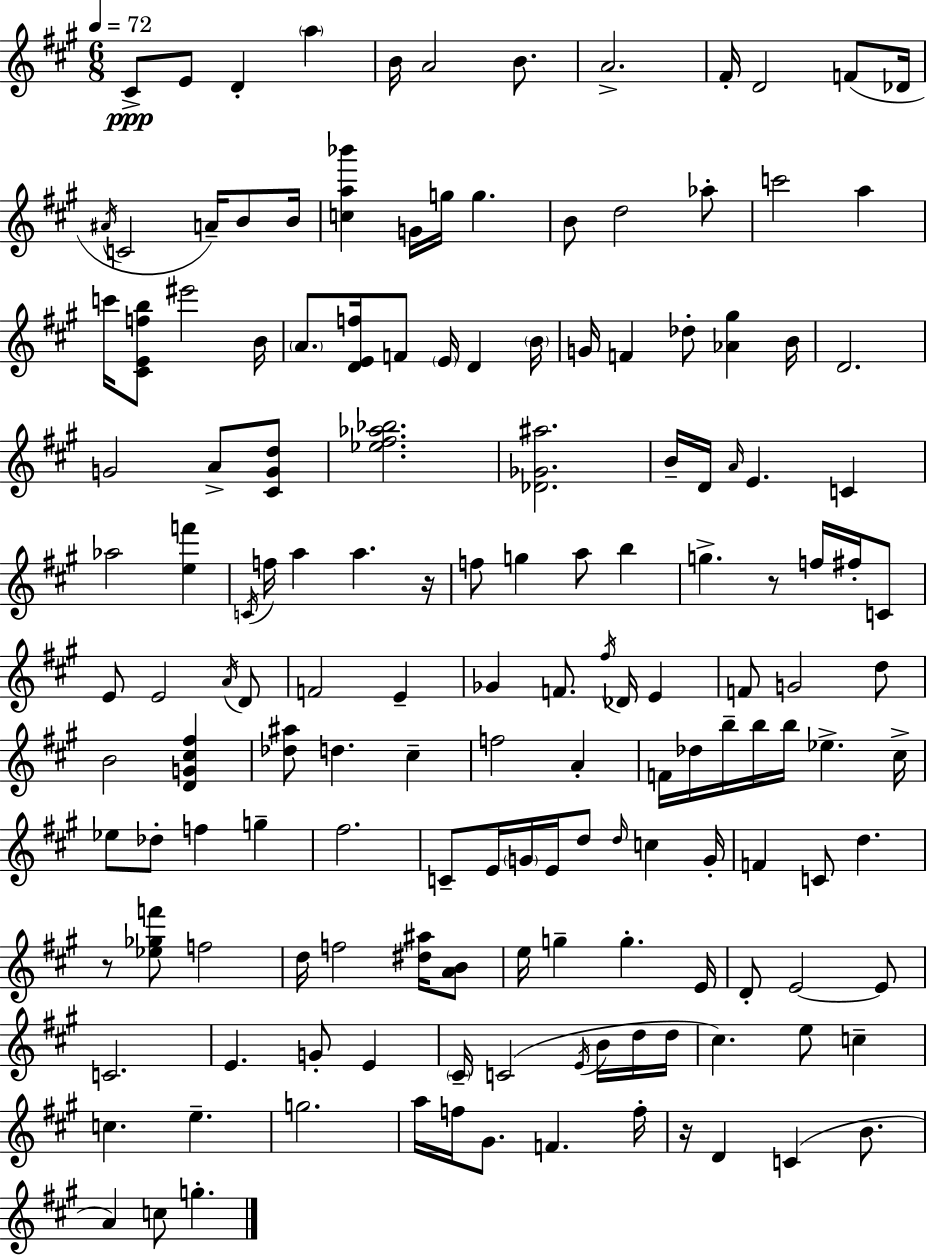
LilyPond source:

{
  \clef treble
  \numericTimeSignature
  \time 6/8
  \key a \major
  \tempo 4 = 72
  cis'8->\ppp e'8 d'4-. \parenthesize a''4 | b'16 a'2 b'8. | a'2.-> | fis'16-. d'2 f'8( des'16 | \break \acciaccatura { ais'16 } c'2 a'16--) b'8 b'16 | <c'' a'' bes'''>4 g'16 g''16 g''4. | b'8 d''2 aes''8-. | c'''2 a''4 | \break c'''16 <cis' e' f'' b''>8 eis'''2 b'16 | \parenthesize a'8. <d' e' f''>16 f'8 \parenthesize e'16 d'4 \parenthesize b'16 | g'16 f'4 des''8-. <aes' gis''>4 b'16 | d'2. | \break g'2 a'8-> <cis' g' d''>8 | <ees'' fis'' aes'' bes''>2. | <des' ges' ais''>2. | b'16-- d'16 \grace { a'16 } e'4. c'4 | \break aes''2 <e'' f'''>4 | \acciaccatura { c'16 } f''16 a''4 a''4. r16 | f''8 g''4 a''8 b''4 | g''4.-> r8 f''16 fis''16-. c'8 | \break e'8 e'2 \acciaccatura { a'16 } d'8 | f'2 e'4-- | ges'4 f'8. \acciaccatura { fis''16 } des'16 e'4 | f'8 g'2 d''8 | \break b'2 <d' g' cis'' fis''>4 | <des'' ais''>8 d''4. cis''4-- | f''2 a'4-. | f'16 des''16 b''16-- b''16 b''16 ees''4.-> cis''16-> | \break ees''8 des''8-. f''4 g''4-- | fis''2. | c'8-- e'16 \parenthesize g'16 e'16 d''8 \grace { d''16 } c''4 g'16-. | f'4 c'8 d''4. | \break r8 <ees'' ges'' f'''>8 f''2 | d''16 f''2 <dis'' ais''>16 <a' b'>8 | e''16 g''4-- g''4.-. e'16 | d'8-. e'2~ e'8 | \break c'2. | e'4. g'8-. e'4 | \parenthesize cis'16-- c'2( \acciaccatura { e'16 } b'16 d''16 d''16 | cis''4.) e''8 c''4-- | \break c''4. e''4.-- | g''2. | a''16 f''16 gis'8. f'4. f''16-. | r16 d'4 c'4( b'8. | \break a'4) c''8 g''4.-. | \bar "|."
}